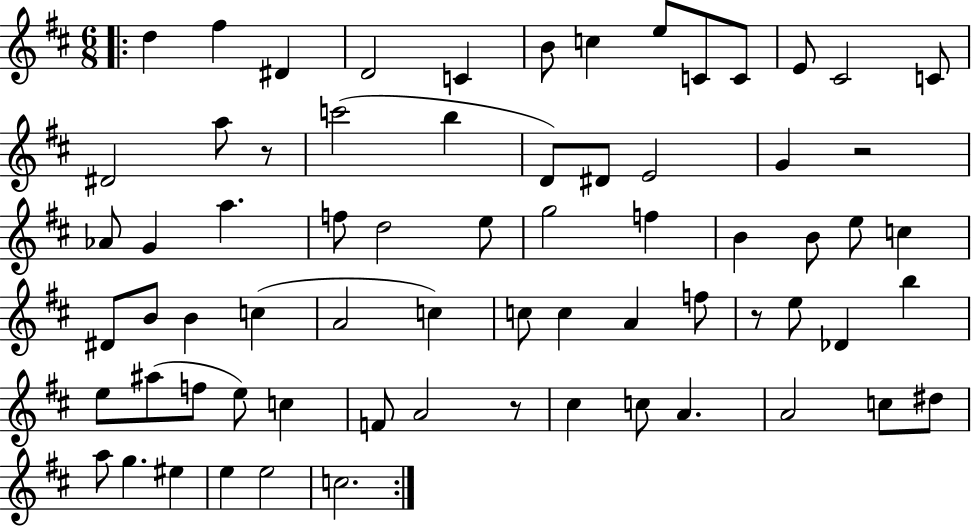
X:1
T:
M:6/8
L:1/8
K:D
|: d2 f2 ^D2 | D4 =C2 | B =c2 e =C =C | E C4 =C |
^D4 a z | (=c'4 b2 | D) ^D E4 | G2 z4 |
_A G2 =a3 | =f d4 e | g4 =f2 | B2 B e =c2 |
^D B B2 (=c2 | A4 =c2) | =c =c2 A2 =f | z e _D2 b2 |
e (^a =f e) =c2 | =F A4 z | c2 =c A3 | A4 =c ^d |
a g3 ^e2 | e2 e4 | =c6 :|